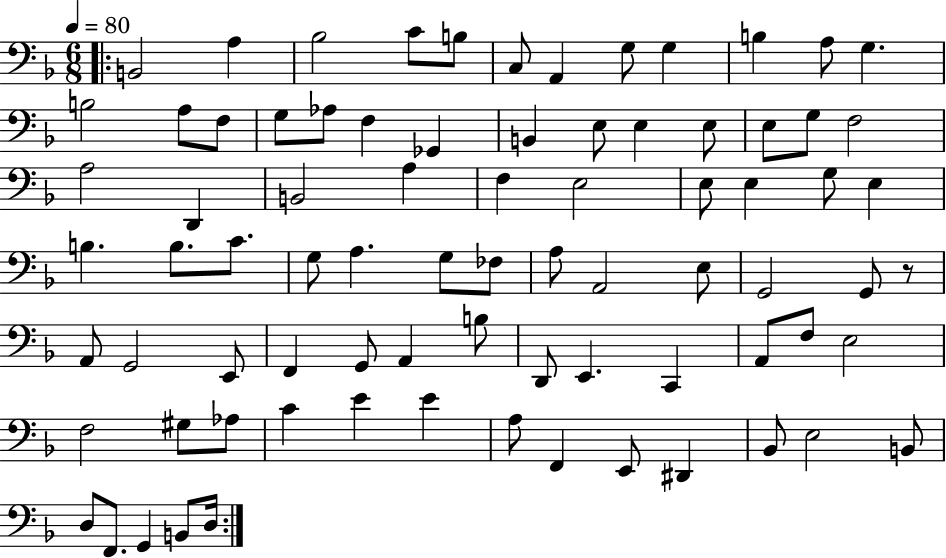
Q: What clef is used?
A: bass